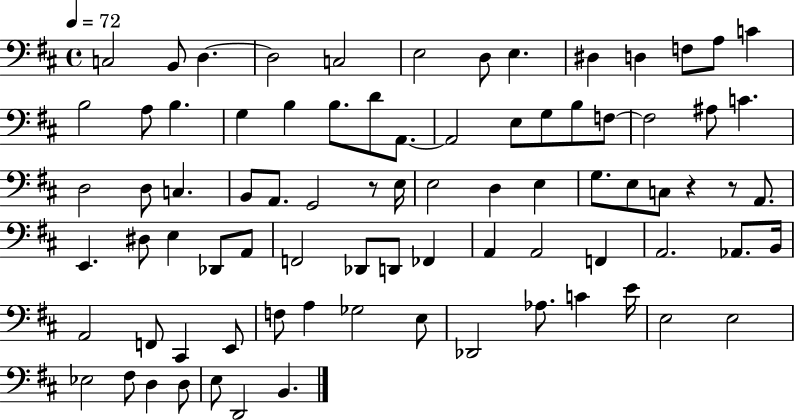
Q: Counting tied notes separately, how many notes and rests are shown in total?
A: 82